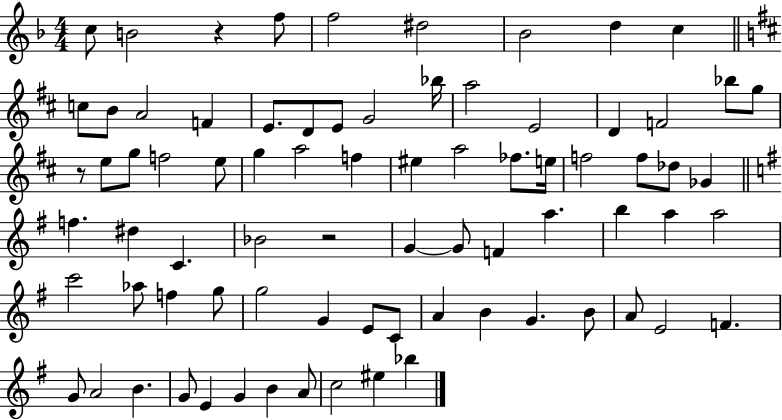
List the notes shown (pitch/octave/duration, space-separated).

C5/e B4/h R/q F5/e F5/h D#5/h Bb4/h D5/q C5/q C5/e B4/e A4/h F4/q E4/e. D4/e E4/e G4/h Bb5/s A5/h E4/h D4/q F4/h Bb5/e G5/e R/e E5/e G5/e F5/h E5/e G5/q A5/h F5/q E#5/q A5/h Fb5/e. E5/s F5/h F5/e Db5/e Gb4/q F5/q. D#5/q C4/q. Bb4/h R/h G4/q G4/e F4/q A5/q. B5/q A5/q A5/h C6/h Ab5/e F5/q G5/e G5/h G4/q E4/e C4/e A4/q B4/q G4/q. B4/e A4/e E4/h F4/q. G4/e A4/h B4/q. G4/e E4/q G4/q B4/q A4/e C5/h E#5/q Bb5/q